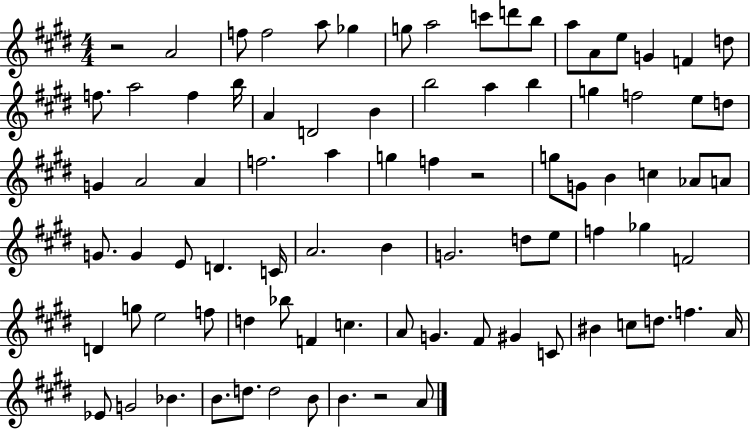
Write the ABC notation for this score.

X:1
T:
M:4/4
L:1/8
K:E
z4 A4 | =f =f4 a _g2 | =g a4 =c' =d' b | a A e =G2 =F2 =d |
=f3/2 a4 =f2 b/2 | A2 =D4 B2 | b4 a2 b2 | =g2 =f4 e =d |
=G2 A4 A2 | =f6 a2 | =g2 =f2 z4 | =g =G B2 =c2 _A =A |
=G3/2 =G2 E =D3 =C/2 | A6 B2 | =G6 =d e | =f2 _g2 =F4 |
=D2 =g e4 =f | =d2 _b =F2 =c3 | A =G3 F ^G2 =C | ^B2 =c =d3/2 =f3 A/2 |
_E =G4 _B3 | B3/2 =d3/2 =d4 B | B3 z4 A |]